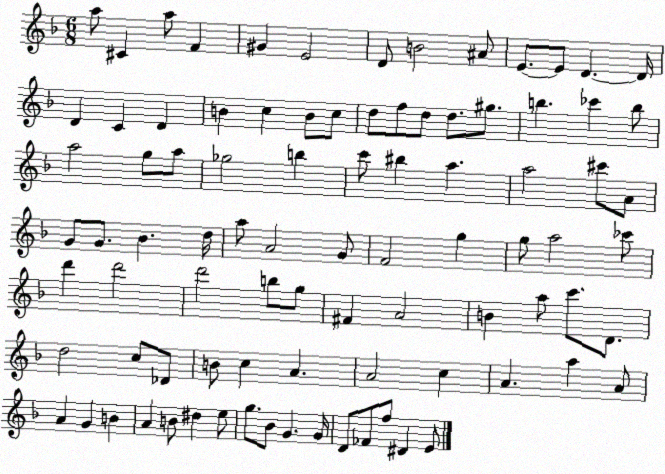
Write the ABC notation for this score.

X:1
T:
M:6/8
L:1/8
K:F
a ^C2 a F2 | ^G2 E4 | D =B4 ^A | E3/2- E D3- D/2 |
D2 C2 D2 | =B2 c2 =B c | d f d d3/2 ^g3/2 | =b3 _c'2 =b |
a4 g a | _g4 =b2 | c' ^b2 a3 | a4 ^c' A |
G G3/2 B3 d/2 | a A4 G | F4 g2 | g a4 _c' |
d'2 d'4 | d'4 =b g | ^F2 A4 | =B2 a c'3/2 D3/2 |
d4 c _D | =B c2 A3 | A4 c2 | A3 a2 A |
A2 G2 =B2 | A2 =B ^d2 e | g3/2 B G3 G/2 | D _F =f ^D2 E |]